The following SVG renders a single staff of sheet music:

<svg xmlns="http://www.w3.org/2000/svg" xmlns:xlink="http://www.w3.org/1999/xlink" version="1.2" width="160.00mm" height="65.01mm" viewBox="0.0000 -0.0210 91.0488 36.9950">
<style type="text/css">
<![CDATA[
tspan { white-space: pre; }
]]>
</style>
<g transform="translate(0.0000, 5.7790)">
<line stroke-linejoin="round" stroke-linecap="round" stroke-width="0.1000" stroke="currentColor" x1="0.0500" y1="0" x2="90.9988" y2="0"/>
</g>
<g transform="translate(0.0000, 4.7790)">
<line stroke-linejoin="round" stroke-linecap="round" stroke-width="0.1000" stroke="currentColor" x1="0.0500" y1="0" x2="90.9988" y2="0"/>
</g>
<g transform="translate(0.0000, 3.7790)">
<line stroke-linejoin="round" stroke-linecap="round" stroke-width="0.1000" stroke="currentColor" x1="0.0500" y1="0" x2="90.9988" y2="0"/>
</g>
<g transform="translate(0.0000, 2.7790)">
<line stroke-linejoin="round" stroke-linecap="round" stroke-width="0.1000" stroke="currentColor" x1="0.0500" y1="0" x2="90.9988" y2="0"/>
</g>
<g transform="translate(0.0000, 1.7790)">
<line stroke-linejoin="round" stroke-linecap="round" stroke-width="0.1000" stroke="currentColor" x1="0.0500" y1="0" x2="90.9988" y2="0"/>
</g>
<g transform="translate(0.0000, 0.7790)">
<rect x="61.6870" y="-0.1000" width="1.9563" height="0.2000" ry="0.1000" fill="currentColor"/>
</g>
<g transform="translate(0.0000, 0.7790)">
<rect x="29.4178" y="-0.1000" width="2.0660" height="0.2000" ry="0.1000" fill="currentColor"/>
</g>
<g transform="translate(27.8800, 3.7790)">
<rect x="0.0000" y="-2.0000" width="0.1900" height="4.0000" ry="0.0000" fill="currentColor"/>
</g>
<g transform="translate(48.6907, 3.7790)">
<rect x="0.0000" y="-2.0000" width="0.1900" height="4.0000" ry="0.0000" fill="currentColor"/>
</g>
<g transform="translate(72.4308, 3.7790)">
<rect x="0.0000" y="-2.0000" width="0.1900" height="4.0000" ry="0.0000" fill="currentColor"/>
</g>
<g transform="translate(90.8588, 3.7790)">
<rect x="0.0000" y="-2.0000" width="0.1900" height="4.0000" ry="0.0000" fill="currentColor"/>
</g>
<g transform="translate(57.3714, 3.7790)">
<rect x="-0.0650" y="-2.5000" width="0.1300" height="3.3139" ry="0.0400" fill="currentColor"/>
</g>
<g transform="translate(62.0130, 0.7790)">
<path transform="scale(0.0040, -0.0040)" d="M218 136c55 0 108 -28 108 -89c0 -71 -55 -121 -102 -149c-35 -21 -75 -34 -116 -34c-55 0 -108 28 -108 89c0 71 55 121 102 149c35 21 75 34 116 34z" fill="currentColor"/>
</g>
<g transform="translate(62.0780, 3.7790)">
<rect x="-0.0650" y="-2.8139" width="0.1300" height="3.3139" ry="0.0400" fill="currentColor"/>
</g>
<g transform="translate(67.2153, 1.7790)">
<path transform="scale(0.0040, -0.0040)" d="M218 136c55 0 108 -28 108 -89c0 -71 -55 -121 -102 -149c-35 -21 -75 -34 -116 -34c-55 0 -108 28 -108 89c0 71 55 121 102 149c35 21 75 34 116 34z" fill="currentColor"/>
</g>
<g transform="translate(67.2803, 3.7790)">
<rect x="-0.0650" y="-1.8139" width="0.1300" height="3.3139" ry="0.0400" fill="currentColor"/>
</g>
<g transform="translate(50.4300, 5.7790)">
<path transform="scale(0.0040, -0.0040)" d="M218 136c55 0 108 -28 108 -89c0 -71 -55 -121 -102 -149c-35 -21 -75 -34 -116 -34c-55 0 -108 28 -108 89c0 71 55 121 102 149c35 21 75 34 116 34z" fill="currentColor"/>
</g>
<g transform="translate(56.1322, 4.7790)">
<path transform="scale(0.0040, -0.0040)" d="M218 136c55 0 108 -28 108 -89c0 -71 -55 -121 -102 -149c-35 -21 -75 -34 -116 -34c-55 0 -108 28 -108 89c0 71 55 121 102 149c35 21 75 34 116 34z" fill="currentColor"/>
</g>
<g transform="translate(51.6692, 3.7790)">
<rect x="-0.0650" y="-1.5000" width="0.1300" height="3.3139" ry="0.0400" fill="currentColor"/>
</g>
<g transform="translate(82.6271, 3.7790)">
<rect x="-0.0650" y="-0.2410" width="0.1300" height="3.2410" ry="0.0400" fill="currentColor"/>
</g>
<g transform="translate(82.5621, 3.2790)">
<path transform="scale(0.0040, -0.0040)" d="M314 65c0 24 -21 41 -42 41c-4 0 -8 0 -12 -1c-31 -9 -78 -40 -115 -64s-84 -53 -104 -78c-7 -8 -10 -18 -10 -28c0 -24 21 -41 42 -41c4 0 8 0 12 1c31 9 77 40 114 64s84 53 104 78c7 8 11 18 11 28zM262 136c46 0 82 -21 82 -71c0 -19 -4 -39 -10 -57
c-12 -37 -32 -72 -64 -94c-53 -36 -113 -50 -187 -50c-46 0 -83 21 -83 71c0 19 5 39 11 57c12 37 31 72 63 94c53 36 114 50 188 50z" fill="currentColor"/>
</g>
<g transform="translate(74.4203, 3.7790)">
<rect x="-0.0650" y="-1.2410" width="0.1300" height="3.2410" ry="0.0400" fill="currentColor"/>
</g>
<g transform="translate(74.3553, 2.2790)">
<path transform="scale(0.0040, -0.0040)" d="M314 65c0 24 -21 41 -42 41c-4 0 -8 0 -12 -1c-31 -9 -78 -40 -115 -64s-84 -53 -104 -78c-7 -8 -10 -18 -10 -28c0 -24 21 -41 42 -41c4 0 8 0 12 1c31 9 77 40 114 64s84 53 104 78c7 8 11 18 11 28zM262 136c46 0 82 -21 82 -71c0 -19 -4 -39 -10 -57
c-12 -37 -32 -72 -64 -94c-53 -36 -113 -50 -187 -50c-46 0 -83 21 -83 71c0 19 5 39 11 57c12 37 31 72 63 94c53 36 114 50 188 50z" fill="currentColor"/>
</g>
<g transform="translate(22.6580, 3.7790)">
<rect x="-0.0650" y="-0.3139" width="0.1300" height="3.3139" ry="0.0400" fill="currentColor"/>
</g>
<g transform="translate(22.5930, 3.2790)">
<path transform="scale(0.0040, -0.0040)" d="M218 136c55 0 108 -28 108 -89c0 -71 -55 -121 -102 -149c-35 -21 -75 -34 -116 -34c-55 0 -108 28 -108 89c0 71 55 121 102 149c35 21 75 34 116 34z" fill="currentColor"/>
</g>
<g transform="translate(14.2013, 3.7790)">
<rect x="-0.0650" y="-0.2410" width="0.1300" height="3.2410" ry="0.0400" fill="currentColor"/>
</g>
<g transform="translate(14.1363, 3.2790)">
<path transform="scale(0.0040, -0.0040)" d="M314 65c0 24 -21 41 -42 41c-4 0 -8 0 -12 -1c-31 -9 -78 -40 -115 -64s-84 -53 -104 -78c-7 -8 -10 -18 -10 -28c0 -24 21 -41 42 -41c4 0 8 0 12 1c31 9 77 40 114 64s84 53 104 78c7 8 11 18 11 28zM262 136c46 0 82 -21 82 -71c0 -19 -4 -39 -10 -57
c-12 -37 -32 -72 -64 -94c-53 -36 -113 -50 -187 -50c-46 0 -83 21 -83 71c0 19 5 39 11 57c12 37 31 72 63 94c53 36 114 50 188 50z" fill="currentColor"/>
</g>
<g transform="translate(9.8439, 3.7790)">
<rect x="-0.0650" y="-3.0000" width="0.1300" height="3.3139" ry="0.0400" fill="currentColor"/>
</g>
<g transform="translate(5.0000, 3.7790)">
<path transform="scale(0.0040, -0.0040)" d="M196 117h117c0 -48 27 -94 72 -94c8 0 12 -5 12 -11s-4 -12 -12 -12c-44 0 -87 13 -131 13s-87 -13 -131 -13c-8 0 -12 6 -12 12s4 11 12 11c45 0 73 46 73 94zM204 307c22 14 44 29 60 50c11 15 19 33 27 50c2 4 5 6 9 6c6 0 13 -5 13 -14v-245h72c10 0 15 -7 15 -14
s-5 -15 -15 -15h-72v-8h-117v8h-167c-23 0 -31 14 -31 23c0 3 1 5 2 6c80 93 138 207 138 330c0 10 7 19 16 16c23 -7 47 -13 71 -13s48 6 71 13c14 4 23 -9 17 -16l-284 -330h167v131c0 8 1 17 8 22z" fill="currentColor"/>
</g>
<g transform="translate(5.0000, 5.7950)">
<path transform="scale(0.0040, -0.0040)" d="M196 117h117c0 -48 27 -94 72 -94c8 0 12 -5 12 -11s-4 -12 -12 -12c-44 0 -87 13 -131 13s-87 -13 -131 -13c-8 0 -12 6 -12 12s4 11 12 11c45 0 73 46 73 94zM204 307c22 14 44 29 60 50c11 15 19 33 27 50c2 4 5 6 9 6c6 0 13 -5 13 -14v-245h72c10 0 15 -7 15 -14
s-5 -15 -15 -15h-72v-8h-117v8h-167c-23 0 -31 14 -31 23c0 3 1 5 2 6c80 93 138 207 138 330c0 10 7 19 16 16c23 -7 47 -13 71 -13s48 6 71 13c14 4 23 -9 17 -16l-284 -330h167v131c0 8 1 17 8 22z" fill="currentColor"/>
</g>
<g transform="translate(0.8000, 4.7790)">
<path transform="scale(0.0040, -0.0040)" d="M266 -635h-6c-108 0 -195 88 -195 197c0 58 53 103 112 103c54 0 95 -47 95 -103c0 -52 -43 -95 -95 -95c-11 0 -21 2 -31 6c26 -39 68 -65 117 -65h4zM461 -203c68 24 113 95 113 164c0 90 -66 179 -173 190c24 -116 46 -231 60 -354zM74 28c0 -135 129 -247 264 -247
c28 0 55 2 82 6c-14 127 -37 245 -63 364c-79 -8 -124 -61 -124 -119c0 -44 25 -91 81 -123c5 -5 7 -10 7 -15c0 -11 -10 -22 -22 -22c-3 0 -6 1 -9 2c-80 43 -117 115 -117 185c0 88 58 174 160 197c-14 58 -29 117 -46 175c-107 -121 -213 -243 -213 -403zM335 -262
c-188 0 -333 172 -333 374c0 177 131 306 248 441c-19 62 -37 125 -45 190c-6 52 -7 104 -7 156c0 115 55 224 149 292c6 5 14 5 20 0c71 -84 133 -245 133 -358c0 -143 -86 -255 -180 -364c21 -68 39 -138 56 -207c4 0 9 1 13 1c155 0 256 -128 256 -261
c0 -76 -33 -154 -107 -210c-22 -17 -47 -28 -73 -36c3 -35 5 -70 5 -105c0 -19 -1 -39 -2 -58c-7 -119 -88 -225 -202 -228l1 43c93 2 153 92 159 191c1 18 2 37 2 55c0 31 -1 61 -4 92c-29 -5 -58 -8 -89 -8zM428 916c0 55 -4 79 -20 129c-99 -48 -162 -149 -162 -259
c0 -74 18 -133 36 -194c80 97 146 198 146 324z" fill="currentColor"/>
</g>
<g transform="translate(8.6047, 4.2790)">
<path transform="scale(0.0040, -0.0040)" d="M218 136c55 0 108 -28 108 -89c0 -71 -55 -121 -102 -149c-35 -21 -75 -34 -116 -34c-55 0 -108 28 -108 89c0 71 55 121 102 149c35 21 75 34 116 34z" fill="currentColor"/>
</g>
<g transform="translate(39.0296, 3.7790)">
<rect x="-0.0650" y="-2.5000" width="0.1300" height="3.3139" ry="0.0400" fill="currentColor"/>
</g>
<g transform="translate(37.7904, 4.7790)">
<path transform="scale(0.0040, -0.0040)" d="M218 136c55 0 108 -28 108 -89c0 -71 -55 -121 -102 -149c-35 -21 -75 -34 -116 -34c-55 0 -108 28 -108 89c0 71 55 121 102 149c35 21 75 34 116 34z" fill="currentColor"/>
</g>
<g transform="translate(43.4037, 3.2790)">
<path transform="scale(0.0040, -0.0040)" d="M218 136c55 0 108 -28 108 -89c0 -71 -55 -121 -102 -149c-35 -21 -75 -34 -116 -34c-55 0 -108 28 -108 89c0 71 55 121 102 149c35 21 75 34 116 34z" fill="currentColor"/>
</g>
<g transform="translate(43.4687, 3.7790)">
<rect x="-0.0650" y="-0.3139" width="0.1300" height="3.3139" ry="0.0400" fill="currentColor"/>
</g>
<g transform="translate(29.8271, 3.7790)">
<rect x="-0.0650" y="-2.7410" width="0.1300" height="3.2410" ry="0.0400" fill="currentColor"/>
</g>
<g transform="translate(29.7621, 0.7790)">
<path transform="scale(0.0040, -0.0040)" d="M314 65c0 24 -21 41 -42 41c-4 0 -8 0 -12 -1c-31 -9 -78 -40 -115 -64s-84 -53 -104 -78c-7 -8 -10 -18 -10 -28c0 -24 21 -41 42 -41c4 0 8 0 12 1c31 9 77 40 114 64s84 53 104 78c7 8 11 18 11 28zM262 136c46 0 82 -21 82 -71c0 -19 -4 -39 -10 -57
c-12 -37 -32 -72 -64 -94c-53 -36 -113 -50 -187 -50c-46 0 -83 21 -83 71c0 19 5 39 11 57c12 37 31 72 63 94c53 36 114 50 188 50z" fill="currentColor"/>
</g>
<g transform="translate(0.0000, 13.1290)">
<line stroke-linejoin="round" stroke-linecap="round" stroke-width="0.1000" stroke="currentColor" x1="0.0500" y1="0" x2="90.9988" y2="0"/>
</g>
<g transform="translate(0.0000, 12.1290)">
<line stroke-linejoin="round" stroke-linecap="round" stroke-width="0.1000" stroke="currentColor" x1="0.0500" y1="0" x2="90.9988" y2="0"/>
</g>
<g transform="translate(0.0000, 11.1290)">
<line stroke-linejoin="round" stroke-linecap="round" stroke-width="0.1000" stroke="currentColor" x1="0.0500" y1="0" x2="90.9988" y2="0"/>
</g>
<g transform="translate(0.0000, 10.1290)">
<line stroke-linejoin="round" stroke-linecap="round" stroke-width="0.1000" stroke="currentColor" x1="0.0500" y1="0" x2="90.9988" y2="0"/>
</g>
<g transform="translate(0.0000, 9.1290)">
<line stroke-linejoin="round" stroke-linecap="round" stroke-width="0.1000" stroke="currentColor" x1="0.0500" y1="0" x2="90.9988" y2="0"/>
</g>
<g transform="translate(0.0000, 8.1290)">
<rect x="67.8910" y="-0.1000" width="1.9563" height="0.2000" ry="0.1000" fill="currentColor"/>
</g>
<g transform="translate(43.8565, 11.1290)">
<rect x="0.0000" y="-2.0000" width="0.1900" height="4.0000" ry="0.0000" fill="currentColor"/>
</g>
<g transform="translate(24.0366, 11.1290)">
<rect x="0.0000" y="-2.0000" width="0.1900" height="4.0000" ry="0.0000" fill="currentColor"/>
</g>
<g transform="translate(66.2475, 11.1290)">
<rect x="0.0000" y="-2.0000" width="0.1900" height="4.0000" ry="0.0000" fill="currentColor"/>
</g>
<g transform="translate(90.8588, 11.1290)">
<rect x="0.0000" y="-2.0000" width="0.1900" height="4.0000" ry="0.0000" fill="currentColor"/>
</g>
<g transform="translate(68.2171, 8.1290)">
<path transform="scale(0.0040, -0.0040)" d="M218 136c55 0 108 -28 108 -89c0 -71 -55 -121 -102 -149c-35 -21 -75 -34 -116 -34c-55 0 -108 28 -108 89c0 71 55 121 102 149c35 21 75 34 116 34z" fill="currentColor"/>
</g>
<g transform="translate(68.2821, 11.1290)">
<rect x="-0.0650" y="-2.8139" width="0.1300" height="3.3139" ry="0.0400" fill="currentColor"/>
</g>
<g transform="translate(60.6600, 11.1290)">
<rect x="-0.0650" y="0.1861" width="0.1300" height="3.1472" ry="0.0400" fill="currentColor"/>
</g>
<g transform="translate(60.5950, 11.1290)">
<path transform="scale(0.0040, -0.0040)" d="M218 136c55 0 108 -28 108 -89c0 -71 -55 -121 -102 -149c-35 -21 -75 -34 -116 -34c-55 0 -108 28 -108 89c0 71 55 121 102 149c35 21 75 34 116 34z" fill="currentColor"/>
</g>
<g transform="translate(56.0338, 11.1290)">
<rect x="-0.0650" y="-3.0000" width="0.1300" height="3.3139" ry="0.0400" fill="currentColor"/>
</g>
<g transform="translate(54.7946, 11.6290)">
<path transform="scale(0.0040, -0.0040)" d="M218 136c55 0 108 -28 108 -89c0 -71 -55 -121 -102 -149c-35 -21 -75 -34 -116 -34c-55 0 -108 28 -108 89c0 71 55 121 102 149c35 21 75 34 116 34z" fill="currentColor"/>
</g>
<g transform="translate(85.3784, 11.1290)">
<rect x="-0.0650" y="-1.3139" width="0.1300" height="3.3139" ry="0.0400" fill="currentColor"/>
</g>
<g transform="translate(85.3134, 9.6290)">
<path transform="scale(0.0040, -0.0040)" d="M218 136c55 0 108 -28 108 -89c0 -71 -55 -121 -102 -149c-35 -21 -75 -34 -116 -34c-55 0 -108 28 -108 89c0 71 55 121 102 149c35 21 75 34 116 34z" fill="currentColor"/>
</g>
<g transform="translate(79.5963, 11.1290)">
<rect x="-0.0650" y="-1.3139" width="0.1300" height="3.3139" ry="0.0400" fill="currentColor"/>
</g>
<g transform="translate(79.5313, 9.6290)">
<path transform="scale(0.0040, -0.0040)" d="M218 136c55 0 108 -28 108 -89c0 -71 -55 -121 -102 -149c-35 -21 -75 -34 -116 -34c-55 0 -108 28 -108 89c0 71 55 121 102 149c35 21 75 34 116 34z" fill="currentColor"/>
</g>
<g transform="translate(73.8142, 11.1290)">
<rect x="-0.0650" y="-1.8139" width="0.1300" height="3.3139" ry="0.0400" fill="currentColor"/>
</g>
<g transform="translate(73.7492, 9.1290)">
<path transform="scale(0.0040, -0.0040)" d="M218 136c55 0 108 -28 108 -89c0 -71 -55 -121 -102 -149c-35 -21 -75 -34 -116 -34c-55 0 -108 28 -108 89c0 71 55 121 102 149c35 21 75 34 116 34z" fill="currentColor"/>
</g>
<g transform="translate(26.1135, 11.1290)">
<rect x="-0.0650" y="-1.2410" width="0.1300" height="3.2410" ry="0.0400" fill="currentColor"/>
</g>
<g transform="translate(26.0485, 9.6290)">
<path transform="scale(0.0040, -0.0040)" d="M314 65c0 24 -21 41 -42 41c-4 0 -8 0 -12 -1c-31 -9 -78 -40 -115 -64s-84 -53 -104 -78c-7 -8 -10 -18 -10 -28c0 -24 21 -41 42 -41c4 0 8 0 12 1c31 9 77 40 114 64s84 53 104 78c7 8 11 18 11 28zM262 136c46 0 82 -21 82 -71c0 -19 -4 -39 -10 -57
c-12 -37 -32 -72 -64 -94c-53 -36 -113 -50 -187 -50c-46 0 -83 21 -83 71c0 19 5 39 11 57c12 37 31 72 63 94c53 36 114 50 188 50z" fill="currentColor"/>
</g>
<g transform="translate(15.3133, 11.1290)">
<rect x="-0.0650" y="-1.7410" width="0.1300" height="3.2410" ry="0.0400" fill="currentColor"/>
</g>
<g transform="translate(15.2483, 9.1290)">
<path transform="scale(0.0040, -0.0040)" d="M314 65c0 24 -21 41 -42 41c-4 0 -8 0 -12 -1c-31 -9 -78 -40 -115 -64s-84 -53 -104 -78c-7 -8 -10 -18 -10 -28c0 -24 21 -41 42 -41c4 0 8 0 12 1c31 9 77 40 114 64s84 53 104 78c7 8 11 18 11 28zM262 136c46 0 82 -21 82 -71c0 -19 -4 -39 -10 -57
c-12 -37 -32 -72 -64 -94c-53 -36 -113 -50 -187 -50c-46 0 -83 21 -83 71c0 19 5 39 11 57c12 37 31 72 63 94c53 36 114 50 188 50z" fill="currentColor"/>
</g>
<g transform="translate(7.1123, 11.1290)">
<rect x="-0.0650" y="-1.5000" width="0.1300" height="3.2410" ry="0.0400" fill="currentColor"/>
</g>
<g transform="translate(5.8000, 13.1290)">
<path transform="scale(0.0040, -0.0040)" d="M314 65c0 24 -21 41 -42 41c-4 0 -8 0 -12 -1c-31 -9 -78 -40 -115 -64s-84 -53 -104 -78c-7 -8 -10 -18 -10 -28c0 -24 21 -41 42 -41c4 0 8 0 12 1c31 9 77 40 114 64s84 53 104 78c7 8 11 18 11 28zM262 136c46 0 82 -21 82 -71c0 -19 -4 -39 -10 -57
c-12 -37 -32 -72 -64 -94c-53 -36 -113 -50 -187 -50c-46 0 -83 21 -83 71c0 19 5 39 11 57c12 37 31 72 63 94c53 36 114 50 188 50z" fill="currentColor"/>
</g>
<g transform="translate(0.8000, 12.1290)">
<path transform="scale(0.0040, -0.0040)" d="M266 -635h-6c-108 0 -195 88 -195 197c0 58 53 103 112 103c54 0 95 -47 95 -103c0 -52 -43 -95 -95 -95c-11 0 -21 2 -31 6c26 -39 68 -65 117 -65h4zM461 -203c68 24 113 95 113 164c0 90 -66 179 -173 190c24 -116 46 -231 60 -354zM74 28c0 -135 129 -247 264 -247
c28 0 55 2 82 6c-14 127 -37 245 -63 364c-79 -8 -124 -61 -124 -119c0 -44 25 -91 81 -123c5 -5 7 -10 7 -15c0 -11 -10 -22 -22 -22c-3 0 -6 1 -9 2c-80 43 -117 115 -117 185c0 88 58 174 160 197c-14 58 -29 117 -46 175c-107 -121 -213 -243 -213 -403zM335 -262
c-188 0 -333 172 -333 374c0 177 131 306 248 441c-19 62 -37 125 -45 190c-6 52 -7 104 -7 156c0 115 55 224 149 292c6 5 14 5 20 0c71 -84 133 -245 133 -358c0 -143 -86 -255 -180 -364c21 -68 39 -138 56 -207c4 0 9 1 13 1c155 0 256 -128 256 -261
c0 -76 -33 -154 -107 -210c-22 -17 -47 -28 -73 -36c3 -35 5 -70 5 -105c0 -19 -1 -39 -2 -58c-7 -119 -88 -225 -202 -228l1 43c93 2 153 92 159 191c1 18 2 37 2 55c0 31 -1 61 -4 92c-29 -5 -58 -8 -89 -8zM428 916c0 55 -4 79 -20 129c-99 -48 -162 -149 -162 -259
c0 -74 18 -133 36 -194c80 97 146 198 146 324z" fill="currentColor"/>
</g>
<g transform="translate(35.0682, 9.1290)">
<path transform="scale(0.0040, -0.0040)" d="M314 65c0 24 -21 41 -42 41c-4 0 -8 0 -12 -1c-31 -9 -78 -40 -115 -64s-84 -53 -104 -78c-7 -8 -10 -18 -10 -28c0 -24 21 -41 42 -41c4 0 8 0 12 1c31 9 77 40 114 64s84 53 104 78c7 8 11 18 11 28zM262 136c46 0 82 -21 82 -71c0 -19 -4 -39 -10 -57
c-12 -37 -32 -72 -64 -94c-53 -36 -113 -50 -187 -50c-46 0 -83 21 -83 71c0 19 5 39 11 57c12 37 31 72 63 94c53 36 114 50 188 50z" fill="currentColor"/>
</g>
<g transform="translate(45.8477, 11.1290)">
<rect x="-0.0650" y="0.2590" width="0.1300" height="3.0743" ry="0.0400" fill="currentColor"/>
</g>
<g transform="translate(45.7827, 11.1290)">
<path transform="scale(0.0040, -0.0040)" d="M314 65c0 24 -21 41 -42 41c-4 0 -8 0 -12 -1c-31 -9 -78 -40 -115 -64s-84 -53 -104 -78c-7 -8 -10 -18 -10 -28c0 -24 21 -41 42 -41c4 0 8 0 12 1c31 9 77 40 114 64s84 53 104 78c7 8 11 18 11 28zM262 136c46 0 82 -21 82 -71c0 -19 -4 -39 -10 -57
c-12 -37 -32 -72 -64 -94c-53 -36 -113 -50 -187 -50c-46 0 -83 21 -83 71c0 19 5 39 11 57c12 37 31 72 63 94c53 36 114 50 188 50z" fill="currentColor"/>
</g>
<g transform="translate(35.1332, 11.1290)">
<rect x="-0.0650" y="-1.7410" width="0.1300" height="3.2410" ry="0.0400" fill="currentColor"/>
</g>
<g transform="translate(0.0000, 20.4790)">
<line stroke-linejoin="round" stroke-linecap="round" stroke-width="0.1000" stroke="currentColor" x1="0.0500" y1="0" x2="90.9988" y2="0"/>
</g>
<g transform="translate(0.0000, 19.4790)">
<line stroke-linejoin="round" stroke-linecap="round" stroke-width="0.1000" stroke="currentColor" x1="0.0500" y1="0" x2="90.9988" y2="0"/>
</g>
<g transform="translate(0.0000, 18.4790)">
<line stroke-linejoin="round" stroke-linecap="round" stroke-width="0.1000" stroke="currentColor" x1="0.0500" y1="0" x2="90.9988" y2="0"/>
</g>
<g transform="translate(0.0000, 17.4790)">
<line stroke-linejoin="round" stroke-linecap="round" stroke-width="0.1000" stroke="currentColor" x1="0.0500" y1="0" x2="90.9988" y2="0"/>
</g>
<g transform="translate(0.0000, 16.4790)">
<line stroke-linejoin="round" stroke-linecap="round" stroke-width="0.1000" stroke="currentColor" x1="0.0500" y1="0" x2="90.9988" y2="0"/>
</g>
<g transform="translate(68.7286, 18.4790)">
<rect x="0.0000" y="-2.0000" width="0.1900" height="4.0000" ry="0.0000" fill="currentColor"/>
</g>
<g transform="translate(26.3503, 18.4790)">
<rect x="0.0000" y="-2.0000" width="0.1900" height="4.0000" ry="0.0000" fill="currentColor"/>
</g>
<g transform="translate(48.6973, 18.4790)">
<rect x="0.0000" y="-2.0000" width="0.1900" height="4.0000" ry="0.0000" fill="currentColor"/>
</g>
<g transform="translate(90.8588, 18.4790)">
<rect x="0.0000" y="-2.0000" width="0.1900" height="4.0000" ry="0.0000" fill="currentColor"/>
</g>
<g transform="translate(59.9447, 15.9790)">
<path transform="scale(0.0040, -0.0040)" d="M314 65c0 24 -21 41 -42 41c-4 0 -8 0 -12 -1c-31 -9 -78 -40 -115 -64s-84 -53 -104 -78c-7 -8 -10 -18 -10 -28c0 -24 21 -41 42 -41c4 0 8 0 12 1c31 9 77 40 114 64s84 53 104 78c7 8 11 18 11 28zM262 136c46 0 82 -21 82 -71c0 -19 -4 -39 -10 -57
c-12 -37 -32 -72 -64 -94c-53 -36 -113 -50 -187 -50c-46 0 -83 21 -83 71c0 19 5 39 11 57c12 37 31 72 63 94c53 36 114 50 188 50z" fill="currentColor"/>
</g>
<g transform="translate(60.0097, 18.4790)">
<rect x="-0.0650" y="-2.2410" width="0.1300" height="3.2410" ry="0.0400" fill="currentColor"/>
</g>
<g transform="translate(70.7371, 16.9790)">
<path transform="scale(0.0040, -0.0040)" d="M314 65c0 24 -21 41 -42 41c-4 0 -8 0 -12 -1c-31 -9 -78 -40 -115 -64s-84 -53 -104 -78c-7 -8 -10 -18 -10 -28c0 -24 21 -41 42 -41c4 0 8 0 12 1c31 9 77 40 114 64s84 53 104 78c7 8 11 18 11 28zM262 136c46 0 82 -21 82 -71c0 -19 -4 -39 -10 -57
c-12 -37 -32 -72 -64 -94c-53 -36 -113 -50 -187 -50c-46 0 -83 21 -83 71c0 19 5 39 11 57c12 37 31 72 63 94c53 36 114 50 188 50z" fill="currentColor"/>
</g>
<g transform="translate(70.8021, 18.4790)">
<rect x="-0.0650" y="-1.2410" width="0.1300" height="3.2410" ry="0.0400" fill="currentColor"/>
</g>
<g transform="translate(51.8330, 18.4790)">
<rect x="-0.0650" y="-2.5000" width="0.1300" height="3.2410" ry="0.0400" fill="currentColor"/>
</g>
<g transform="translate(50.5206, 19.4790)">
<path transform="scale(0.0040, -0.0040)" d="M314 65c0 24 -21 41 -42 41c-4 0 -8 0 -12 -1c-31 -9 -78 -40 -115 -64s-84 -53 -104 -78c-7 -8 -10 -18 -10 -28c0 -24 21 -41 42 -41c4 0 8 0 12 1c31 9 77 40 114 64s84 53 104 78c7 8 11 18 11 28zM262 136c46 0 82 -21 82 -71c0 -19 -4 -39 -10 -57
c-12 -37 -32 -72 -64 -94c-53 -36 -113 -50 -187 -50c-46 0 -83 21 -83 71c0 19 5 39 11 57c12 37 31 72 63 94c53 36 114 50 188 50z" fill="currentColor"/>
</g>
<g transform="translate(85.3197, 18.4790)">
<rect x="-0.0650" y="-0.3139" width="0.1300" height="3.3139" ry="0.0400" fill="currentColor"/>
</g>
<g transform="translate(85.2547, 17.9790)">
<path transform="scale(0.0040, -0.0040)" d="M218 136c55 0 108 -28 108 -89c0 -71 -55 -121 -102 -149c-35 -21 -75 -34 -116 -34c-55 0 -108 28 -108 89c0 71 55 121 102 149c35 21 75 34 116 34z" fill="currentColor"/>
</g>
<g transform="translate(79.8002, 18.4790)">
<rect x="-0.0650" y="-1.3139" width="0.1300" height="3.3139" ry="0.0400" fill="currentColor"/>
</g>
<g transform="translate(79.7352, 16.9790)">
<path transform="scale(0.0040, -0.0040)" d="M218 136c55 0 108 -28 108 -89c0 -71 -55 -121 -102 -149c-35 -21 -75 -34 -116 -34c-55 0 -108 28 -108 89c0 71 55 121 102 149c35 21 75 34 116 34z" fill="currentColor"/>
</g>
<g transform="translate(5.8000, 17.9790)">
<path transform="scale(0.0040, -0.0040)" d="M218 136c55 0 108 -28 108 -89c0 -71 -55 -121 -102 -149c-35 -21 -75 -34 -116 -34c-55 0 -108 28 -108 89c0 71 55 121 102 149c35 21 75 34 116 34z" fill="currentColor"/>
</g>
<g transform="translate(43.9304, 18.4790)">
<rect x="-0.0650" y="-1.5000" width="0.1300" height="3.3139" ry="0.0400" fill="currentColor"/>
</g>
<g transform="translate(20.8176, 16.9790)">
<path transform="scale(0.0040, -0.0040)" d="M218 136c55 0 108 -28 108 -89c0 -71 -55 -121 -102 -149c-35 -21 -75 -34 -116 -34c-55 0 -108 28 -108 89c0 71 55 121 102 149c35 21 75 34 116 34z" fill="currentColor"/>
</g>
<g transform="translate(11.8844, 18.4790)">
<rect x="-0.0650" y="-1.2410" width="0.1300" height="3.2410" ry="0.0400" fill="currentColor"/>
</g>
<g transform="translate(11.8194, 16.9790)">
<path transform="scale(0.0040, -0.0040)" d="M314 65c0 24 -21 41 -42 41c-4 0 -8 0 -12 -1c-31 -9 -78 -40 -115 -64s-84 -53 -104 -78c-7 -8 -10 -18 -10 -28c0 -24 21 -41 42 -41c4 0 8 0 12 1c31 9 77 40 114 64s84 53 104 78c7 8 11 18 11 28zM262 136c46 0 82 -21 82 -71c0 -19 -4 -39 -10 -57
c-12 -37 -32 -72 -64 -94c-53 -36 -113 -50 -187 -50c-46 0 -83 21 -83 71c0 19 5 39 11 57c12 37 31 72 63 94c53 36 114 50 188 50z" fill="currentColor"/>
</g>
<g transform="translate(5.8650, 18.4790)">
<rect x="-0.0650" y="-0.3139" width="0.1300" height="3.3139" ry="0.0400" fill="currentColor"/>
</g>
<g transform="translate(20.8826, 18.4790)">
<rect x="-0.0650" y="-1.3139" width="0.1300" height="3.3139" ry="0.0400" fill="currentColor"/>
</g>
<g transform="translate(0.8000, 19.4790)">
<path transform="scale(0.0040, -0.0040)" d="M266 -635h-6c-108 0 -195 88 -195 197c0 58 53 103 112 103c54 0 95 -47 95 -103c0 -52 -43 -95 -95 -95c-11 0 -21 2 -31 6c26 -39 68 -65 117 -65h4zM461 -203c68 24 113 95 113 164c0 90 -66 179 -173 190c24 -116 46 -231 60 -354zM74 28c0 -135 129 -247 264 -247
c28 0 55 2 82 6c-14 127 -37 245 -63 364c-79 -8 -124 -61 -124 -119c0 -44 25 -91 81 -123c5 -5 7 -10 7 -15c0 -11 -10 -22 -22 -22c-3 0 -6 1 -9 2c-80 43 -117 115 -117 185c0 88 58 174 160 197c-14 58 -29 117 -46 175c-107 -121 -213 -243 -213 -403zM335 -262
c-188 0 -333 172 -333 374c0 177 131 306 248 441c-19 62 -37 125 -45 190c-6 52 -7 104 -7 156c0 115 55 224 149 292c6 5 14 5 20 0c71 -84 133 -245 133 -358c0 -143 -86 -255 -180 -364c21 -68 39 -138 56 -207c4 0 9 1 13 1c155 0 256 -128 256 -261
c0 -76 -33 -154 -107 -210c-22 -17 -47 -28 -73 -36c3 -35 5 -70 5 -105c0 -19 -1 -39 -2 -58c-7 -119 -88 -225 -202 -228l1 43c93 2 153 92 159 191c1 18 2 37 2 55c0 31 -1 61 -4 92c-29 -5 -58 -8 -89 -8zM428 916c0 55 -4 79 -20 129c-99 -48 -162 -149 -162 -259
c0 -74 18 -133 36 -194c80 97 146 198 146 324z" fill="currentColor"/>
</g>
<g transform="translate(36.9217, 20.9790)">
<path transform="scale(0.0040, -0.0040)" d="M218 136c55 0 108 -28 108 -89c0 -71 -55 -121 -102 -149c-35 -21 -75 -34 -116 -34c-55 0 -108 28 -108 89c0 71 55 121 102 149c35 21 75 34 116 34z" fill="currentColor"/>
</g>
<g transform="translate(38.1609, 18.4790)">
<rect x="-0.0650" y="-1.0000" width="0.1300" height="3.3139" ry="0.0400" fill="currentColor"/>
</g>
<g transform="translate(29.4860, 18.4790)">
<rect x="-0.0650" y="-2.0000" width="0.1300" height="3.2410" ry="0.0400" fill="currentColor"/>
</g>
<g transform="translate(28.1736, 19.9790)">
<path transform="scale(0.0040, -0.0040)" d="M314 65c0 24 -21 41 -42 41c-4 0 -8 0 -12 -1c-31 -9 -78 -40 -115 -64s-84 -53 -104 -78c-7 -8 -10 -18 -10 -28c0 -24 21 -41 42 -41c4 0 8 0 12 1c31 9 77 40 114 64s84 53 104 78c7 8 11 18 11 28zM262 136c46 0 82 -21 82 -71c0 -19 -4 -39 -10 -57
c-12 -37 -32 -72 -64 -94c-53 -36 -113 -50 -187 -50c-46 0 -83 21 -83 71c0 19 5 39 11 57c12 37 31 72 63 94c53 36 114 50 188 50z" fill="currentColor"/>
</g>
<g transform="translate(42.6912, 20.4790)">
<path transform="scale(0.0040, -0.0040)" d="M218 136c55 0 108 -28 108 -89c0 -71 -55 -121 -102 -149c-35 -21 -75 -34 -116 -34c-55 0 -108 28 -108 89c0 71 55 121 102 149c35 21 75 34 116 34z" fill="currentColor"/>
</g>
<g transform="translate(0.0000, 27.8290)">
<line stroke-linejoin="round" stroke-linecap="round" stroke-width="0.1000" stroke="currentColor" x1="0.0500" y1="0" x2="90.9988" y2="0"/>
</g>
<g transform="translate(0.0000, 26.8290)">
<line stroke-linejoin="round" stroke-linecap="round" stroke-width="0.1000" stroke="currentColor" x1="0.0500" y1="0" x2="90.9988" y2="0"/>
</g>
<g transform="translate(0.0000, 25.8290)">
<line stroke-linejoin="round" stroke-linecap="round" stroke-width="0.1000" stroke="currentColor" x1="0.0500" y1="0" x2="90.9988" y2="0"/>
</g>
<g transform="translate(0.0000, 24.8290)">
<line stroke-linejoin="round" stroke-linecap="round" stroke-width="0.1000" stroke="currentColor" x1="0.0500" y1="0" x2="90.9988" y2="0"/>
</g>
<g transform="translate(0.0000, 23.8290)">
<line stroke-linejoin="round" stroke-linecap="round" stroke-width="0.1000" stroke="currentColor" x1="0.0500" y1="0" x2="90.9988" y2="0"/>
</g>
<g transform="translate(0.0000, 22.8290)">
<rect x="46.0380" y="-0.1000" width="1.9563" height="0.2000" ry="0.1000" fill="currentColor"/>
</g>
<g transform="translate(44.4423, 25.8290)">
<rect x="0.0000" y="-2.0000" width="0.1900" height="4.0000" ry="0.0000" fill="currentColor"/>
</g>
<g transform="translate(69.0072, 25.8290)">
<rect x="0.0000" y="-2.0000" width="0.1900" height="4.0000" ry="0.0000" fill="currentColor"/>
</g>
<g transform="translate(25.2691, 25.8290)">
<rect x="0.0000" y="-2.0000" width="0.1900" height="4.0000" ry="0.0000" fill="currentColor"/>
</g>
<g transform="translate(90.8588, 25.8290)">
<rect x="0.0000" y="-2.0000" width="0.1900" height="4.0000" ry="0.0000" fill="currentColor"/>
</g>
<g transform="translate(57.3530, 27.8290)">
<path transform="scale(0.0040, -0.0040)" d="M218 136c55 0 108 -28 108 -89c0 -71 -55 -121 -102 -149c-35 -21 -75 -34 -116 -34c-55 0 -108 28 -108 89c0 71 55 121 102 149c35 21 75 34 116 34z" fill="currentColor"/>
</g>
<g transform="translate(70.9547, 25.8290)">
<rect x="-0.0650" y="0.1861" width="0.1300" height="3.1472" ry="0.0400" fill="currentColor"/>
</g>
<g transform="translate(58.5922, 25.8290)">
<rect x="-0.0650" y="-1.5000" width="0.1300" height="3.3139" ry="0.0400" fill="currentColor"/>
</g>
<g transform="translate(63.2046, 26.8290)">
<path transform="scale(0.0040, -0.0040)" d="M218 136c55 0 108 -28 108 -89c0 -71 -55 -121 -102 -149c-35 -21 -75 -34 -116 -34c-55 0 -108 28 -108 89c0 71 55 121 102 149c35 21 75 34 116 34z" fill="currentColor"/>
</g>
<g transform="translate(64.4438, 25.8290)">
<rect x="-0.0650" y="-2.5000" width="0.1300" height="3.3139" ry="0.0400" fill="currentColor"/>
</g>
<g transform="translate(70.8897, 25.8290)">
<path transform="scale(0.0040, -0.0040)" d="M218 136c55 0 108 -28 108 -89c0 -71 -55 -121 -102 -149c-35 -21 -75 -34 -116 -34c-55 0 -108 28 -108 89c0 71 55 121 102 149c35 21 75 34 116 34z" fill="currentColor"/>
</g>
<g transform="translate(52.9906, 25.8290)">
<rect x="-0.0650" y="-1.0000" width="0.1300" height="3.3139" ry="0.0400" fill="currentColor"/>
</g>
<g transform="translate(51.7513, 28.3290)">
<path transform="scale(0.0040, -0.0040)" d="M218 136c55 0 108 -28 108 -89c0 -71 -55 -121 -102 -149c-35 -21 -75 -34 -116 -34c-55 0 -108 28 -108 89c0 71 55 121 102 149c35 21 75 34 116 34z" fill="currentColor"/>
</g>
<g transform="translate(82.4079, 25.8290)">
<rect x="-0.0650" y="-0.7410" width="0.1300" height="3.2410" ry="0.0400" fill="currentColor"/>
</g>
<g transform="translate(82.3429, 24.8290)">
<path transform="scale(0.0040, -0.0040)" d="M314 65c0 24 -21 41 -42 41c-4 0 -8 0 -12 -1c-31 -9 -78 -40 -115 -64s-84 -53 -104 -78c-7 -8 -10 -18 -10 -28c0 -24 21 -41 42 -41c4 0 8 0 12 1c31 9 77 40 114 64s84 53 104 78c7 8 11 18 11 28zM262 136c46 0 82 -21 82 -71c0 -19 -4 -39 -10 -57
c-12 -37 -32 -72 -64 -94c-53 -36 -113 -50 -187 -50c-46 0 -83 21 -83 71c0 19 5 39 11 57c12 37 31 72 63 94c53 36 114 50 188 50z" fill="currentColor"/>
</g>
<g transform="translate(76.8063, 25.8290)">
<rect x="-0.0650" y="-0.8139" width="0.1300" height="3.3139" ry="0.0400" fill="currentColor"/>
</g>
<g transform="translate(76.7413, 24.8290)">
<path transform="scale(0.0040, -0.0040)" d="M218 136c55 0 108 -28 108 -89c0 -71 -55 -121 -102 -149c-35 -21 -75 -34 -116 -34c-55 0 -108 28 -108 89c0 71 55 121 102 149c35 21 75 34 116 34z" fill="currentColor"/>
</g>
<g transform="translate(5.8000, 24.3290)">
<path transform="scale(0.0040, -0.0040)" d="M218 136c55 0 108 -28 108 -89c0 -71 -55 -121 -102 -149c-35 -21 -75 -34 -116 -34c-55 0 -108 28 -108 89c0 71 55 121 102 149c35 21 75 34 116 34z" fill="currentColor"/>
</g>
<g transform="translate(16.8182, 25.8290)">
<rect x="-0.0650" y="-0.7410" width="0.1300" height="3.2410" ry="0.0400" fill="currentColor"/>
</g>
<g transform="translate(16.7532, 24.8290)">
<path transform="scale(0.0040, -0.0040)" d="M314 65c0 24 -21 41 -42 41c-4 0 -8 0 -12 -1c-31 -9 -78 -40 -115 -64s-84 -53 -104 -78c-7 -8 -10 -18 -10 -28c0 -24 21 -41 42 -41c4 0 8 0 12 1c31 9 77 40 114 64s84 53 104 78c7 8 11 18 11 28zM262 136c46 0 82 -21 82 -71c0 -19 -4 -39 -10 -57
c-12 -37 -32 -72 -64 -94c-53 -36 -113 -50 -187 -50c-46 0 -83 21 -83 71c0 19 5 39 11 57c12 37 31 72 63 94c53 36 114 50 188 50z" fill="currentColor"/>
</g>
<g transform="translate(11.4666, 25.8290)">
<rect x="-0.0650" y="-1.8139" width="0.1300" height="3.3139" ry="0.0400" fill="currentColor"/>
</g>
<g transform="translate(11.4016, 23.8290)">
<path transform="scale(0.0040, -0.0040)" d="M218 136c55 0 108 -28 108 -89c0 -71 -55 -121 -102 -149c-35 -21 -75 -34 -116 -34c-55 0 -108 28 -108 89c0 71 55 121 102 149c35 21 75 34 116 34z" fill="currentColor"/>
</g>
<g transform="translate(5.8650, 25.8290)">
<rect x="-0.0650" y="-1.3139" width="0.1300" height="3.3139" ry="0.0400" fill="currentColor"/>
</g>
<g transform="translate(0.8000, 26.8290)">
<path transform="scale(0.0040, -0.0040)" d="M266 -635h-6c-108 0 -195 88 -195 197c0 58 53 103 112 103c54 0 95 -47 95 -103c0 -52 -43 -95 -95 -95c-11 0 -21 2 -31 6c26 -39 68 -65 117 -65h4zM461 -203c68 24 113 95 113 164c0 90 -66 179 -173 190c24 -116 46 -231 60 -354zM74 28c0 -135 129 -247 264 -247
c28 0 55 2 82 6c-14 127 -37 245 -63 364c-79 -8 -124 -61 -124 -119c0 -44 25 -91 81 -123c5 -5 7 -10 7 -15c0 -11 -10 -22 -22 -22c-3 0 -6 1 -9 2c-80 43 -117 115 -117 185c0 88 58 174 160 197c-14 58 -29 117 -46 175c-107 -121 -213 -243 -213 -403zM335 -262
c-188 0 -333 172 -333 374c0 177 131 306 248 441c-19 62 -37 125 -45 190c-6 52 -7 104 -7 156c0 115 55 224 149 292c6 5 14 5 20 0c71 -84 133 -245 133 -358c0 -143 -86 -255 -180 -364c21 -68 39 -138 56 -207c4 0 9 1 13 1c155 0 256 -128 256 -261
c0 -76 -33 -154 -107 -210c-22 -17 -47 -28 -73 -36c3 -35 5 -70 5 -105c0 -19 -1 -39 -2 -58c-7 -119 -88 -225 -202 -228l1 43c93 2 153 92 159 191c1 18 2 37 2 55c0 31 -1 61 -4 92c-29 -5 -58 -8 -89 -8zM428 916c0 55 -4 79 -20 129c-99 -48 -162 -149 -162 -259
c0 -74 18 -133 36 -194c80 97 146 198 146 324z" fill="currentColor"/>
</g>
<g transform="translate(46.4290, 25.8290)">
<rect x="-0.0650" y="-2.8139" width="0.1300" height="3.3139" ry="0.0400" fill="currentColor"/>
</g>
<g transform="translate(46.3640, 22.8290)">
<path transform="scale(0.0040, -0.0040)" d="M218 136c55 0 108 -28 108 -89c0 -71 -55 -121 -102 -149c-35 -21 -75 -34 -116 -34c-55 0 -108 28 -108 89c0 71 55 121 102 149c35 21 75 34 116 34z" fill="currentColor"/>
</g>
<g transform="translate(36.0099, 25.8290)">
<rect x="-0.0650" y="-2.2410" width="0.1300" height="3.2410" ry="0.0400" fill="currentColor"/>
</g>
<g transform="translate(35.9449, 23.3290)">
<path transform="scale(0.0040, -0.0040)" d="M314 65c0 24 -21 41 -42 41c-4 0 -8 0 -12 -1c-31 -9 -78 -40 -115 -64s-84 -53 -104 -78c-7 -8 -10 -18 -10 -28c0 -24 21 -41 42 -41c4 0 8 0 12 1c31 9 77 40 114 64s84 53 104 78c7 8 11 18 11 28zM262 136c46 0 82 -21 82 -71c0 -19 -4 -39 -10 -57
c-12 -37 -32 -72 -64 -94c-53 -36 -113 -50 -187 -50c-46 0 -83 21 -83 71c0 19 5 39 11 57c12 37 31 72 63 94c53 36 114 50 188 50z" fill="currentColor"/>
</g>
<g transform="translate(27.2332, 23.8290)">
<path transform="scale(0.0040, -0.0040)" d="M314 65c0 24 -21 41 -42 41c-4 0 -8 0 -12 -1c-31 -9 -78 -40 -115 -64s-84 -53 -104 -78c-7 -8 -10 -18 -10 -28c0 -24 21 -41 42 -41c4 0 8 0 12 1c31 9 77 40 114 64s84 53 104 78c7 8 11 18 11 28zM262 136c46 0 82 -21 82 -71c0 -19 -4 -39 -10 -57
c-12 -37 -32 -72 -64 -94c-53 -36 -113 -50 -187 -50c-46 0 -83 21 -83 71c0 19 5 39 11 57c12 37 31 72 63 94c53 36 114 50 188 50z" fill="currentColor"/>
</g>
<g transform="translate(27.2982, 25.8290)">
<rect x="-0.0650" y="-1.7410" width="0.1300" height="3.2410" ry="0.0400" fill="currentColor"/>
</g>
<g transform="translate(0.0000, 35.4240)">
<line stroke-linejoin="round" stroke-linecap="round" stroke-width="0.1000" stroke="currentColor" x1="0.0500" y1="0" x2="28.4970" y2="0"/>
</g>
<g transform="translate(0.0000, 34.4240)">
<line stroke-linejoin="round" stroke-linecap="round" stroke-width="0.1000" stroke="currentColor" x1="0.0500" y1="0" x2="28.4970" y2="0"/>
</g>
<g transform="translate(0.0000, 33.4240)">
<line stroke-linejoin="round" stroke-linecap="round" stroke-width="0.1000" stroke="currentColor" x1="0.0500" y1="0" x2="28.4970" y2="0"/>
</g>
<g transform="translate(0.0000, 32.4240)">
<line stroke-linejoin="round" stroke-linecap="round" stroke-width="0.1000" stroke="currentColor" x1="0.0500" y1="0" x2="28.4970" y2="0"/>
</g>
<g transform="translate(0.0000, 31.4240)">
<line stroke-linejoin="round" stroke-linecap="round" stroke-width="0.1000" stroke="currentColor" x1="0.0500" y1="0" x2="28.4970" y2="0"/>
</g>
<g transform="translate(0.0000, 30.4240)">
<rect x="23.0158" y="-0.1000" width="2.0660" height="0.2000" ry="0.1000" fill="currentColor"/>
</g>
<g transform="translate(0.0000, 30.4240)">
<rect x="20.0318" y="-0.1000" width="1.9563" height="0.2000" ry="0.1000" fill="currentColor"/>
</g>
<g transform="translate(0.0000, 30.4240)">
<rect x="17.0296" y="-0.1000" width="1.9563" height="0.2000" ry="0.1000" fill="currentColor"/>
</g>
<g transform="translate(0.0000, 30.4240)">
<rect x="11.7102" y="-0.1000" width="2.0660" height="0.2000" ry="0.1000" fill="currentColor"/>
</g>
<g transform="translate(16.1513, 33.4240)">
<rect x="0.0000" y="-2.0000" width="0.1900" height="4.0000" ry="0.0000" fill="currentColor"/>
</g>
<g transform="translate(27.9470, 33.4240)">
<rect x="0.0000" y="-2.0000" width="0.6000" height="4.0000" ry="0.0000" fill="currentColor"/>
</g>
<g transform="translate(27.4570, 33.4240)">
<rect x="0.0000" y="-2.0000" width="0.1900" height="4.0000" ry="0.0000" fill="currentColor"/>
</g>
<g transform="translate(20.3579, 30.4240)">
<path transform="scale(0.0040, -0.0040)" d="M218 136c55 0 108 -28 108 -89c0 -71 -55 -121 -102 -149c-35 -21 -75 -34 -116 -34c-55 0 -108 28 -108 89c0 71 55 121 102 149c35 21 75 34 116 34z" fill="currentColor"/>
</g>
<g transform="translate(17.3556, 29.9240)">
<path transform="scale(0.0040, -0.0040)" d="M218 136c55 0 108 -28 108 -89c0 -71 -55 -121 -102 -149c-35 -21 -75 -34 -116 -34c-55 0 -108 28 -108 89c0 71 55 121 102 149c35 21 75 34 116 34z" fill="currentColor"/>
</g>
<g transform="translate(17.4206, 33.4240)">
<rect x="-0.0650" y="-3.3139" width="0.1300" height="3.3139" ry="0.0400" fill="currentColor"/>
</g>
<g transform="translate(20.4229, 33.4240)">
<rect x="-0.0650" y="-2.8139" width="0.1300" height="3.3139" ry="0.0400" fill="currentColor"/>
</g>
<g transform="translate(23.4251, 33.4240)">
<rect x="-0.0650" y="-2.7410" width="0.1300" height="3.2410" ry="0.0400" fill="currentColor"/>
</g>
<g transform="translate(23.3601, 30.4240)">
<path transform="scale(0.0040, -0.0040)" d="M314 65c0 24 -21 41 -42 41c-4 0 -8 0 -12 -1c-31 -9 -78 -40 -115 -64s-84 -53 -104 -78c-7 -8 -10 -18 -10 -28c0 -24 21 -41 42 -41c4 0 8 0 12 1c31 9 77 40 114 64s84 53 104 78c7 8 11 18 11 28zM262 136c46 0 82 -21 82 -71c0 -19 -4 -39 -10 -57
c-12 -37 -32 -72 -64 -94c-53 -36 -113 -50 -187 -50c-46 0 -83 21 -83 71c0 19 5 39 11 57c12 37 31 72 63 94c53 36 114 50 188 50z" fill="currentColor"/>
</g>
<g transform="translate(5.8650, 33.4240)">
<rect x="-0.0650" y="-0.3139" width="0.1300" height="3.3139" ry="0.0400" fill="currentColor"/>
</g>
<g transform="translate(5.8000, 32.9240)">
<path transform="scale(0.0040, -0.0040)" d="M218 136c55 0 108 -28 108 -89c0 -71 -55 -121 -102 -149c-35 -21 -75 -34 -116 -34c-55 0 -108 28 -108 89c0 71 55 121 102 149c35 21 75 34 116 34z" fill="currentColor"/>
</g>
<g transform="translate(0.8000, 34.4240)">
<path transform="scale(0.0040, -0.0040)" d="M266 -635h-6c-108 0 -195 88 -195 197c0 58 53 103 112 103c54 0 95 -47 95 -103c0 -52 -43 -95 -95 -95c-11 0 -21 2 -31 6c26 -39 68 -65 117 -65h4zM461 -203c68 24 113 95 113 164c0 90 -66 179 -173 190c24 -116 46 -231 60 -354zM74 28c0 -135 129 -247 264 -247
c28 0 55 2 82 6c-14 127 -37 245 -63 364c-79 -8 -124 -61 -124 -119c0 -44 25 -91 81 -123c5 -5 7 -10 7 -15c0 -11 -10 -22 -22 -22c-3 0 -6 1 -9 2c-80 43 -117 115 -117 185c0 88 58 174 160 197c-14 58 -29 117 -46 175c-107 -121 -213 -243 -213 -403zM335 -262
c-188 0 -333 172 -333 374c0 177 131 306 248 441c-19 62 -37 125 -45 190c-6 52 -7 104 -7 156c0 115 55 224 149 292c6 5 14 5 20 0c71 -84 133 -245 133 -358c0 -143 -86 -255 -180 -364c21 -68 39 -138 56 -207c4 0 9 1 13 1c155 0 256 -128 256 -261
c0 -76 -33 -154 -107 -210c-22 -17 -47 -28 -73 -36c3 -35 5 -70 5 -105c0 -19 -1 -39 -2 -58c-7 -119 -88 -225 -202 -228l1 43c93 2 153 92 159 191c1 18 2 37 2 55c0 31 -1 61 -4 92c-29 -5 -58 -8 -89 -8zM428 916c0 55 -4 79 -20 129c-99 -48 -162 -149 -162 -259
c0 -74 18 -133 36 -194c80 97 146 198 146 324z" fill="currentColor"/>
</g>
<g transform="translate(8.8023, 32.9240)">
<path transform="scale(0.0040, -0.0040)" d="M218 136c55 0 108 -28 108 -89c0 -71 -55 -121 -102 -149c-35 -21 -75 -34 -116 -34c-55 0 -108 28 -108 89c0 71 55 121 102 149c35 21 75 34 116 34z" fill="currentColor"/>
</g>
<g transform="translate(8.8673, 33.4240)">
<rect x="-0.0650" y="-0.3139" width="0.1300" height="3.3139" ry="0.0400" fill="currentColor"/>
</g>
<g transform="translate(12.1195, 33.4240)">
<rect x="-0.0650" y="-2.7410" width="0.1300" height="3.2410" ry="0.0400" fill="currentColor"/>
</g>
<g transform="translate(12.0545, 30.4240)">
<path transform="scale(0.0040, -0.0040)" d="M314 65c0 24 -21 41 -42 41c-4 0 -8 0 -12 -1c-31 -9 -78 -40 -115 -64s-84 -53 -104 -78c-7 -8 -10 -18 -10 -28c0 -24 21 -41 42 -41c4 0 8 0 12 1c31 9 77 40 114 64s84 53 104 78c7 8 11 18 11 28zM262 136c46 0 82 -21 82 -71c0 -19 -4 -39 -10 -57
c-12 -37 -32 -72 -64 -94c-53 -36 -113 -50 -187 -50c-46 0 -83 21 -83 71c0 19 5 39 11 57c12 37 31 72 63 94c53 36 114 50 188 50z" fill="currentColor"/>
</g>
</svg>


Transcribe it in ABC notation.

X:1
T:
M:4/4
L:1/8
K:C
A2 c4 c2 | a4 G2 c2 | E2 G2 a2 f2 | e4 c4 |
E4 f4 | e4 f4 | B4 A2 B2 | a2 f2 e2 e2 |
c2 e4 e2 | F4 D2 E2 | G4 g4 | e4 e2 c2 |
e2 f2 d4 | f4 g4 | a2 D2 E2 G2 | B2 d2 d4 |
c2 c2 a4 | b2 a2 a4 |]